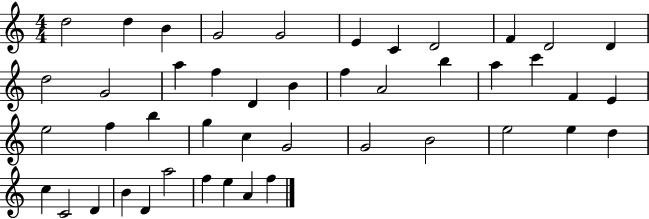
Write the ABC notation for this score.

X:1
T:
M:4/4
L:1/8
K:C
d4 d2 B2 | G4 G4 | E2 C2 D4 | F2 D4 D2 |
d4 G4 | a2 f2 D2 B2 | f2 A4 b2 | a2 c'2 F2 E2 |
e4 f2 b2 | g2 c2 G4 | G4 B4 | e4 e2 d2 |
c2 C4 D2 | B2 D2 a4 | f2 e2 A2 f2 |]